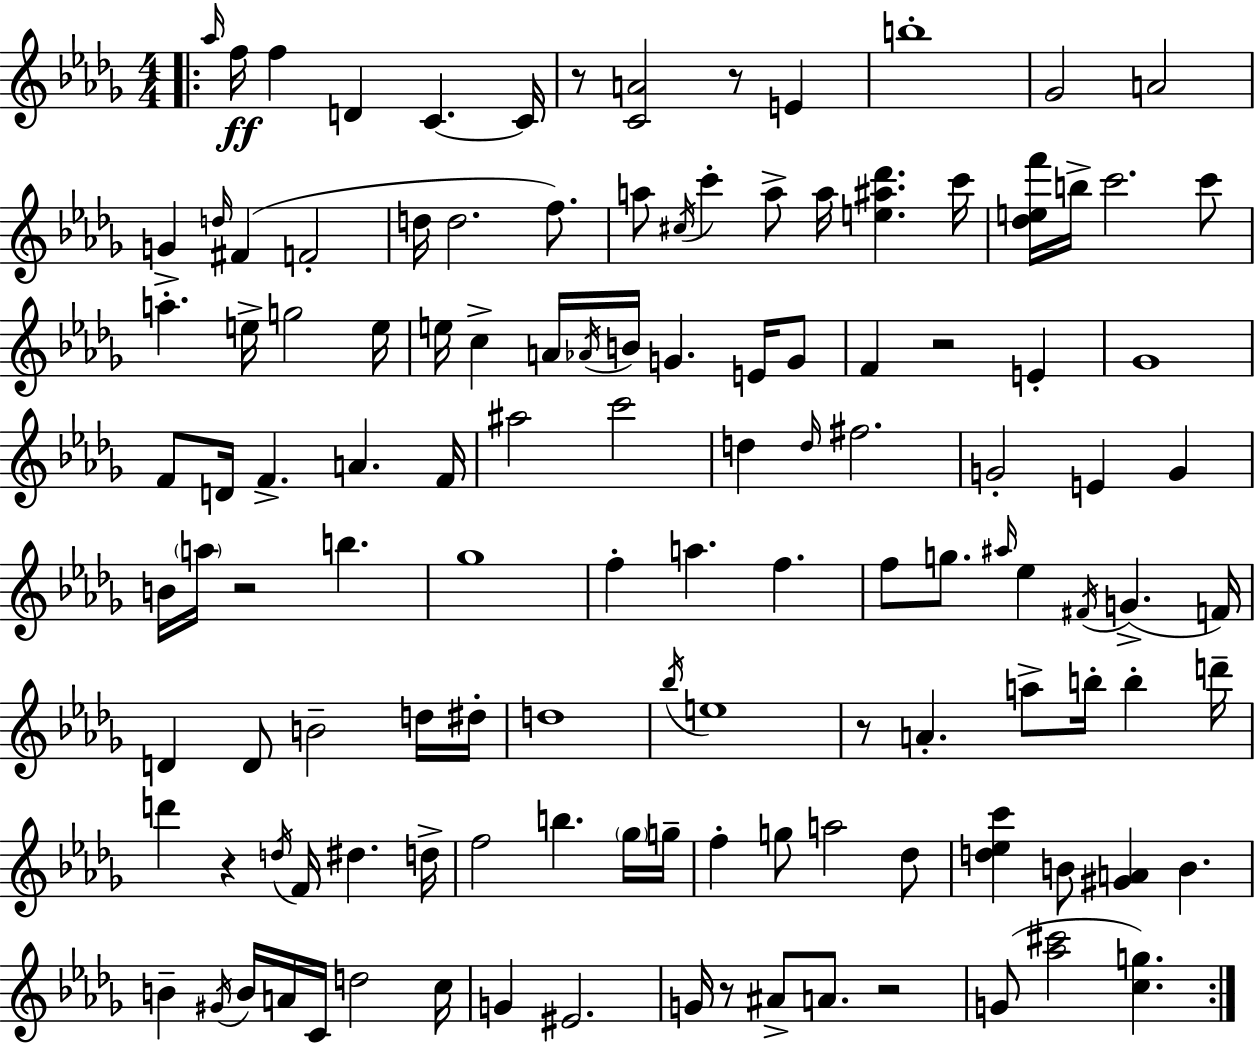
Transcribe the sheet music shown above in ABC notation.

X:1
T:
M:4/4
L:1/8
K:Bbm
|: {a/2} !ff!f/2 f2 =D2 C3- C/2 | z [C=A]4 z =E2 | .=b8 | G4 =A4 |
!accent!=G2 {=d/2} (^F2 .=F4 | =d/2 =d6 f3/2) | =a {/^c/2} .=c'2 !accent!=a =a/2 [=e^ad']3 =c'/2 | [d=ef']/2 !accent!=b/2 c'6 c' |
.=a3 !accent!=e/2 =g4 =e/2 | =e/2 !accent!c2 =A/2 {/_A/2} =B/2 =G3 =E/2 =G | F2 z4 .=E2 | G8 |
F =D/2 !accent!F3 =A3 F/2 | ^a4 c'4 | =d2 {=d/2} ^f6 | .=G4 =E2 =G2 |
=B/2 =a/2 z4 =b3 | g8 | .f2 =a3 f3 | f =g3/2 {^a/2} e2 {/^F/2} (!accent!=G3 =F/2) |
=D2 =D !tenuto!=B4 =d/2 .^d/2 | =d8 | {/b/2} =e8 | z .=A3 !accent!=a .=b/2 .=b2 !tenuto!=d'/2 |
=d'2 z2 {/=d/2} F/2 ^d3 !accent!=d/2 | f4 =b3 g/2 !tenuto!=g/2 | .f2 =g =a4 d | [=dec']2 =B [^G=A]2 =B3 |
!tenuto!=B2 {/^G/2} =B/2 =A/2 C/2 =d4 c/2 | =G2 ^E6 | =G/2 z !accent!^A =A3/2 z4 | (=G [a^c']4 [=c=g]3) :|